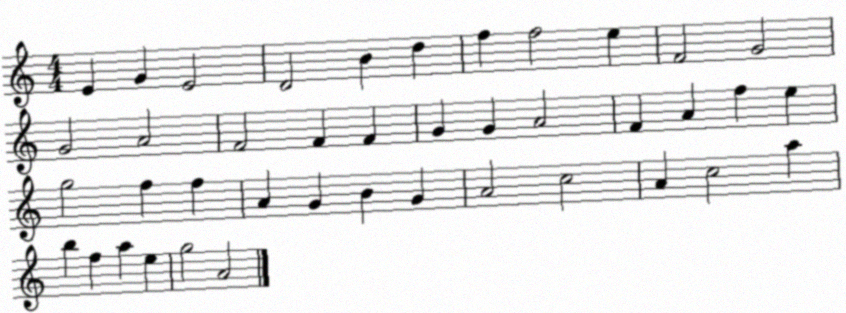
X:1
T:
M:4/4
L:1/8
K:C
E2 G2 E4 | D4 B2 d2 | f2 f4 e2 | F4 G4 |
G4 A4 | F4 F2 F2 | G2 G2 A4 | F2 A2 f2 e2 |
g4 f2 f2 | A2 G2 B2 G2 | A4 c4 | A2 c4 a2 |
b2 f2 a2 e2 | g4 A4 |]